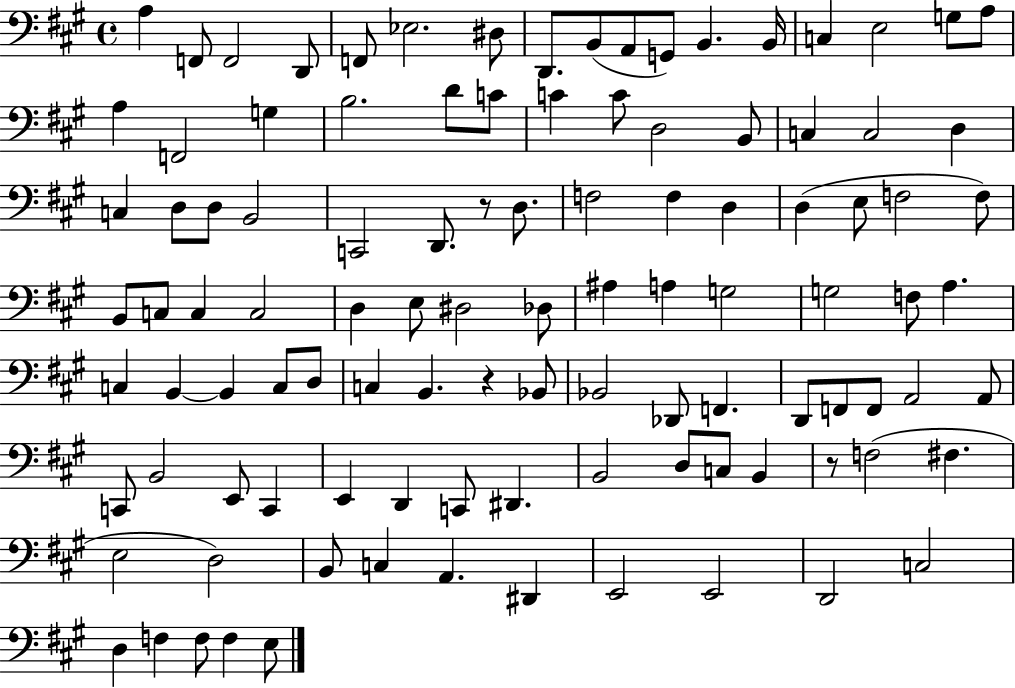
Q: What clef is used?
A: bass